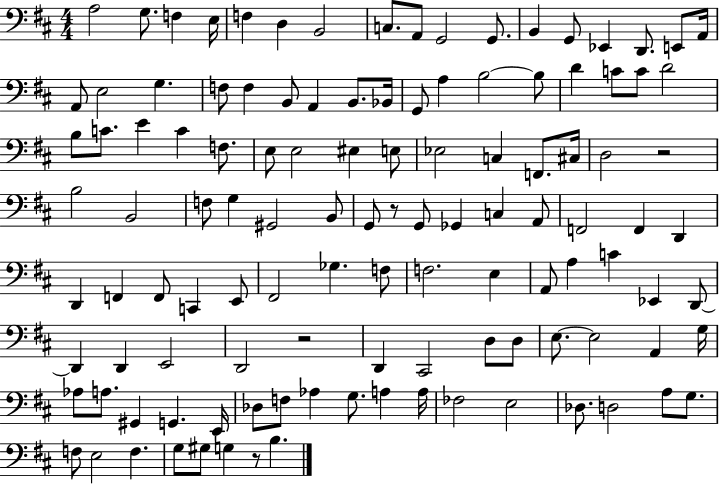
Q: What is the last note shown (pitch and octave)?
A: B3